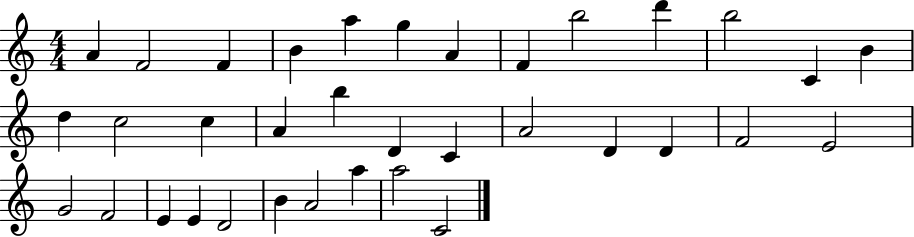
X:1
T:
M:4/4
L:1/8
K:C
A2 F4 F2 | B2 a2 g2 A2 | F2 b4 d'2 | b4 C2 B2 |
d2 c4 c2 | A2 b2 D2 C2 | A4 D2 D2 | F4 E4 |
G4 F4 | E2 E2 D4 | B2 A4 a2 | a4 C4 |]